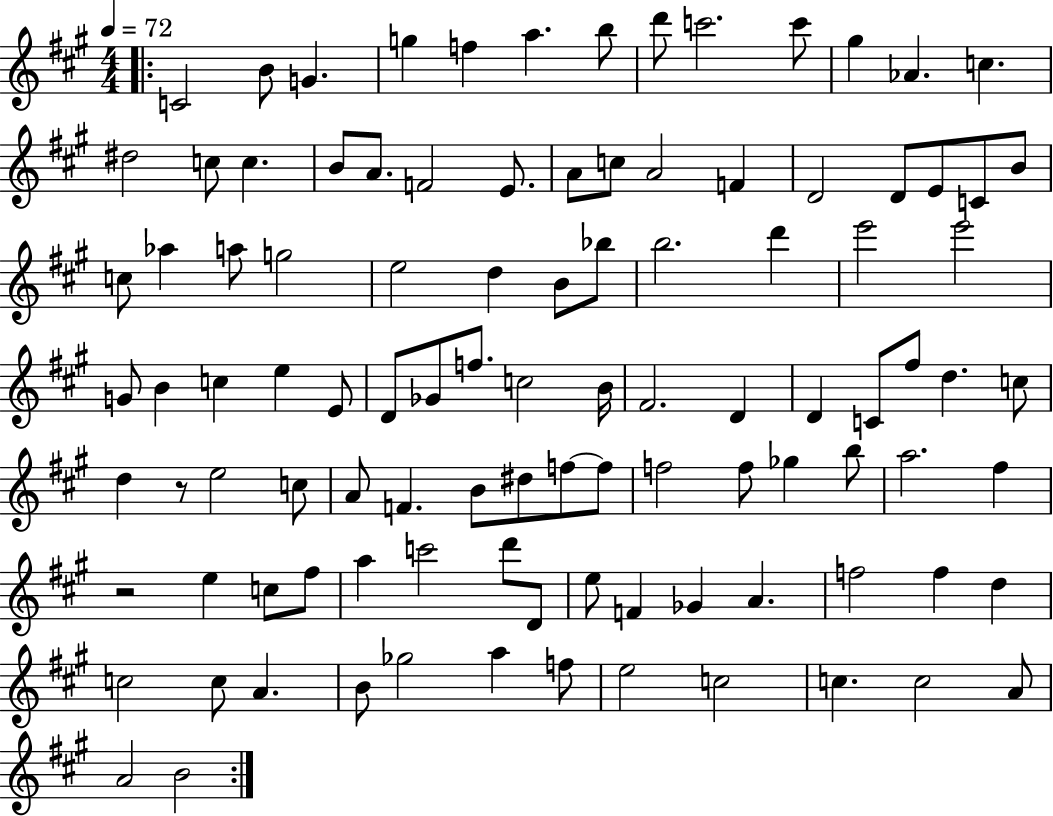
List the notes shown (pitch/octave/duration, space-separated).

C4/h B4/e G4/q. G5/q F5/q A5/q. B5/e D6/e C6/h. C6/e G#5/q Ab4/q. C5/q. D#5/h C5/e C5/q. B4/e A4/e. F4/h E4/e. A4/e C5/e A4/h F4/q D4/h D4/e E4/e C4/e B4/e C5/e Ab5/q A5/e G5/h E5/h D5/q B4/e Bb5/e B5/h. D6/q E6/h E6/h G4/e B4/q C5/q E5/q E4/e D4/e Gb4/e F5/e. C5/h B4/s F#4/h. D4/q D4/q C4/e F#5/e D5/q. C5/e D5/q R/e E5/h C5/e A4/e F4/q. B4/e D#5/e F5/e F5/e F5/h F5/e Gb5/q B5/e A5/h. F#5/q R/h E5/q C5/e F#5/e A5/q C6/h D6/e D4/e E5/e F4/q Gb4/q A4/q. F5/h F5/q D5/q C5/h C5/e A4/q. B4/e Gb5/h A5/q F5/e E5/h C5/h C5/q. C5/h A4/e A4/h B4/h